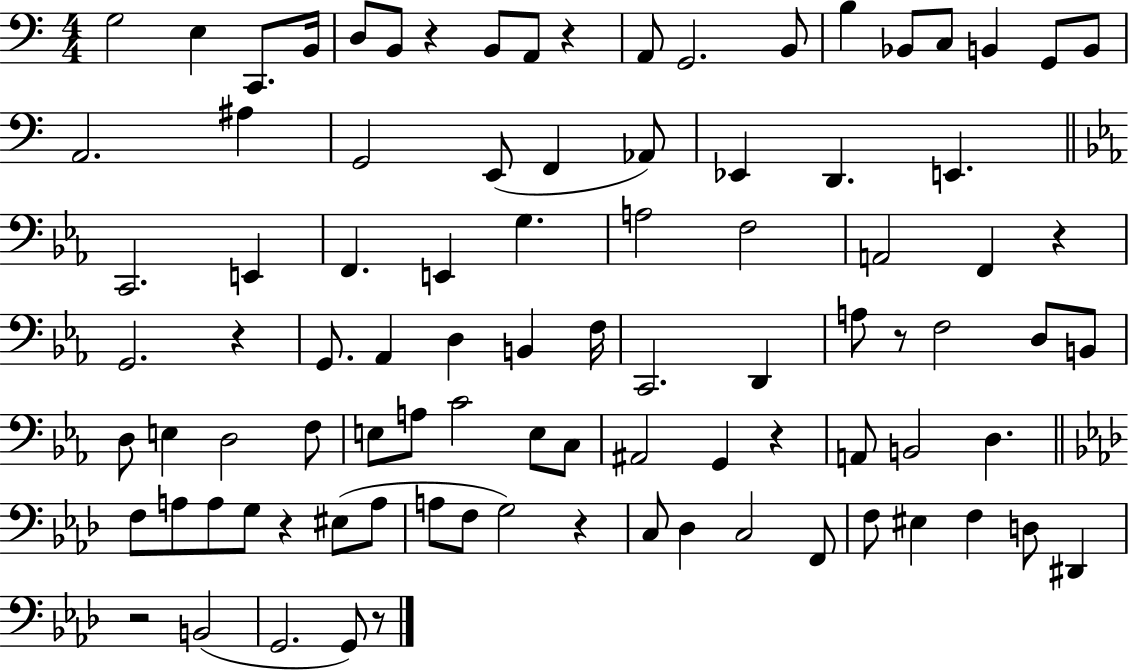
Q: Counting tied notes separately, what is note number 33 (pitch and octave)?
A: F3